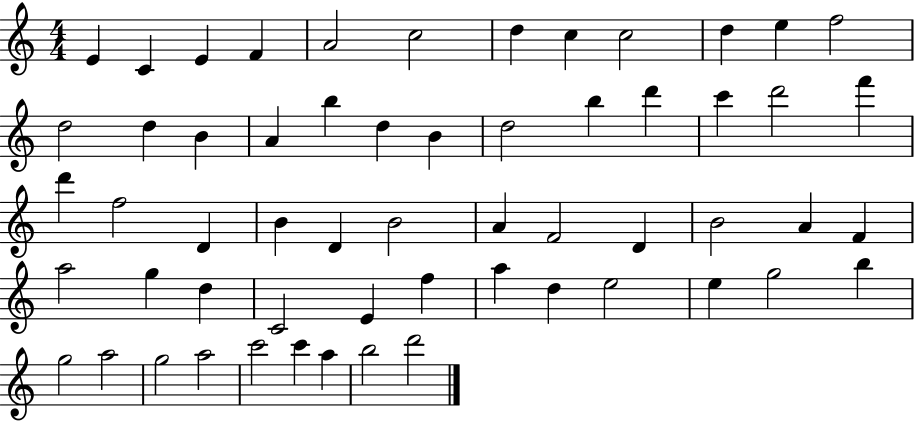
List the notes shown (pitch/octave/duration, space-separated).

E4/q C4/q E4/q F4/q A4/h C5/h D5/q C5/q C5/h D5/q E5/q F5/h D5/h D5/q B4/q A4/q B5/q D5/q B4/q D5/h B5/q D6/q C6/q D6/h F6/q D6/q F5/h D4/q B4/q D4/q B4/h A4/q F4/h D4/q B4/h A4/q F4/q A5/h G5/q D5/q C4/h E4/q F5/q A5/q D5/q E5/h E5/q G5/h B5/q G5/h A5/h G5/h A5/h C6/h C6/q A5/q B5/h D6/h